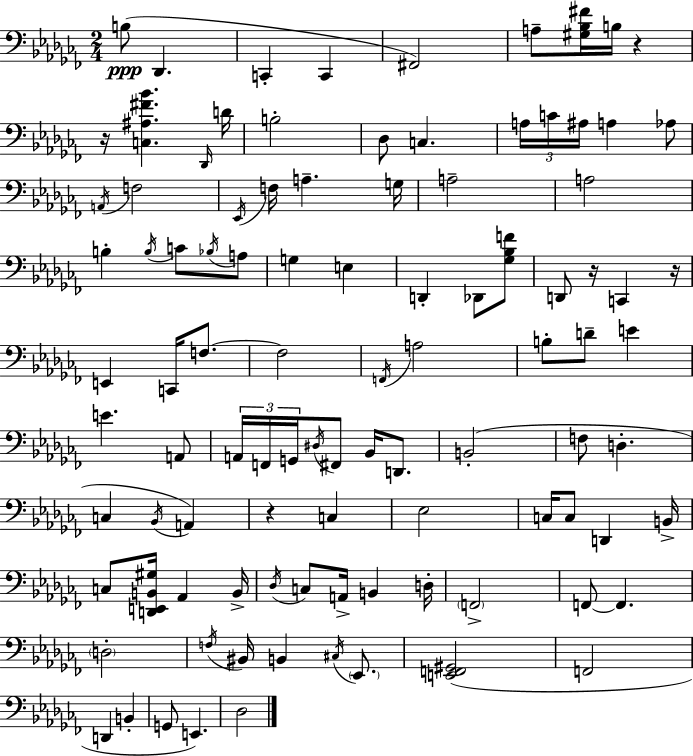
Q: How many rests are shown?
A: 5